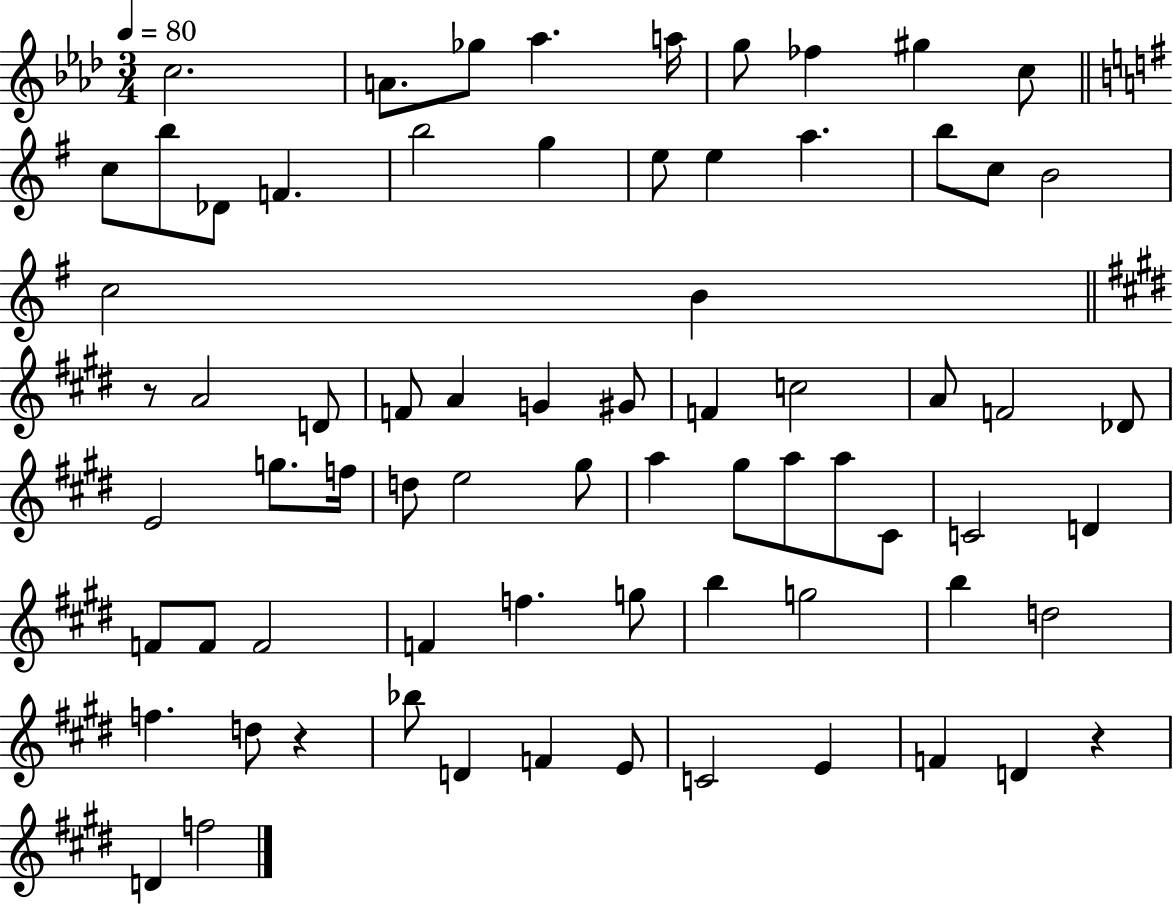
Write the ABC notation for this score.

X:1
T:
M:3/4
L:1/8
Q:1/4=80
K:Ab
c6 | =A3/2 _g _a3 =a/2 | g _f2 ^g2 c ||
K:G
c b _D =F3 | b4 g2 | e e2 a3 | b c B4 |
c4 B2 ||
K:E
z A4 =D | =F A2 =G2 ^G | =F2 =c4 | A =F4 _D |
E4 =g3/2 =f/2 | =d e4 g | a2 g a a C | =C4 =D2 |
=F =F =F4 | =F2 =f3 =g | b2 =g4 | b2 =d4 |
=f3 =d z2 | _b =D2 =F2 E | =C4 E2 | =F2 =D2 z2 |
=D2 =f4 |]